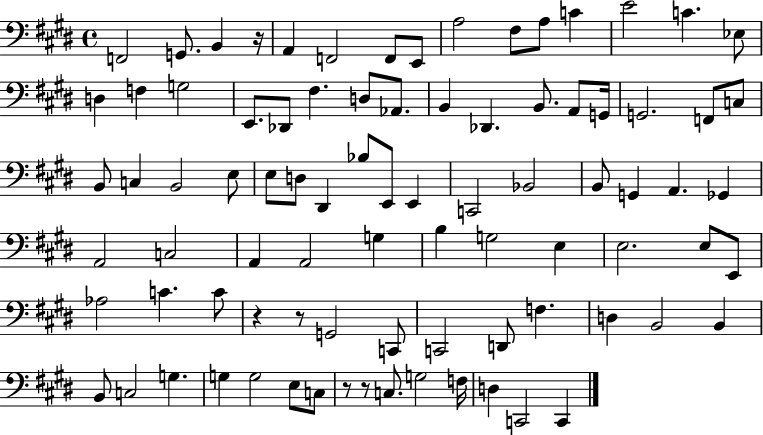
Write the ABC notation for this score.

X:1
T:
M:C
L:1/8
K:E clef=bass
=F,,4 =G,,3/2 B,,2 z/2 | A,,2 =F,,4 =F,, E,, | A,4 F, A, =C2 | E4 =C3 _E, |
=D,2 =F,2 =G,4 | E,,3/2 _D,, F,3 =D, _A,,3/2 | B,,2 _D,,3 B,,3/2 A,, =G,,/2 | =G,,6 =F,, =C, |
B,, =C,2 B,,4 E, | E, =D, ^D,,2 _B, E,, E,,2 | =C,,4 _B,,4 | B,, =G,,2 A,,3 _G,,2 |
A,,4 =C,4 | A,,2 A,,4 =G,2 | B,2 =G,4 E,2 | E,6 E, E,, |
_A,4 =C3 =C | z2 z =G,,4 =C,, | =C,,4 =D,, =F,3 | =D,2 B,,4 B,,2 |
B,, =C,4 =G,3 | =G,2 =G,4 E, =C, | z z =C,3/2 =G,4 =F,/2 | =D,2 =C,,4 =C,,2 |]